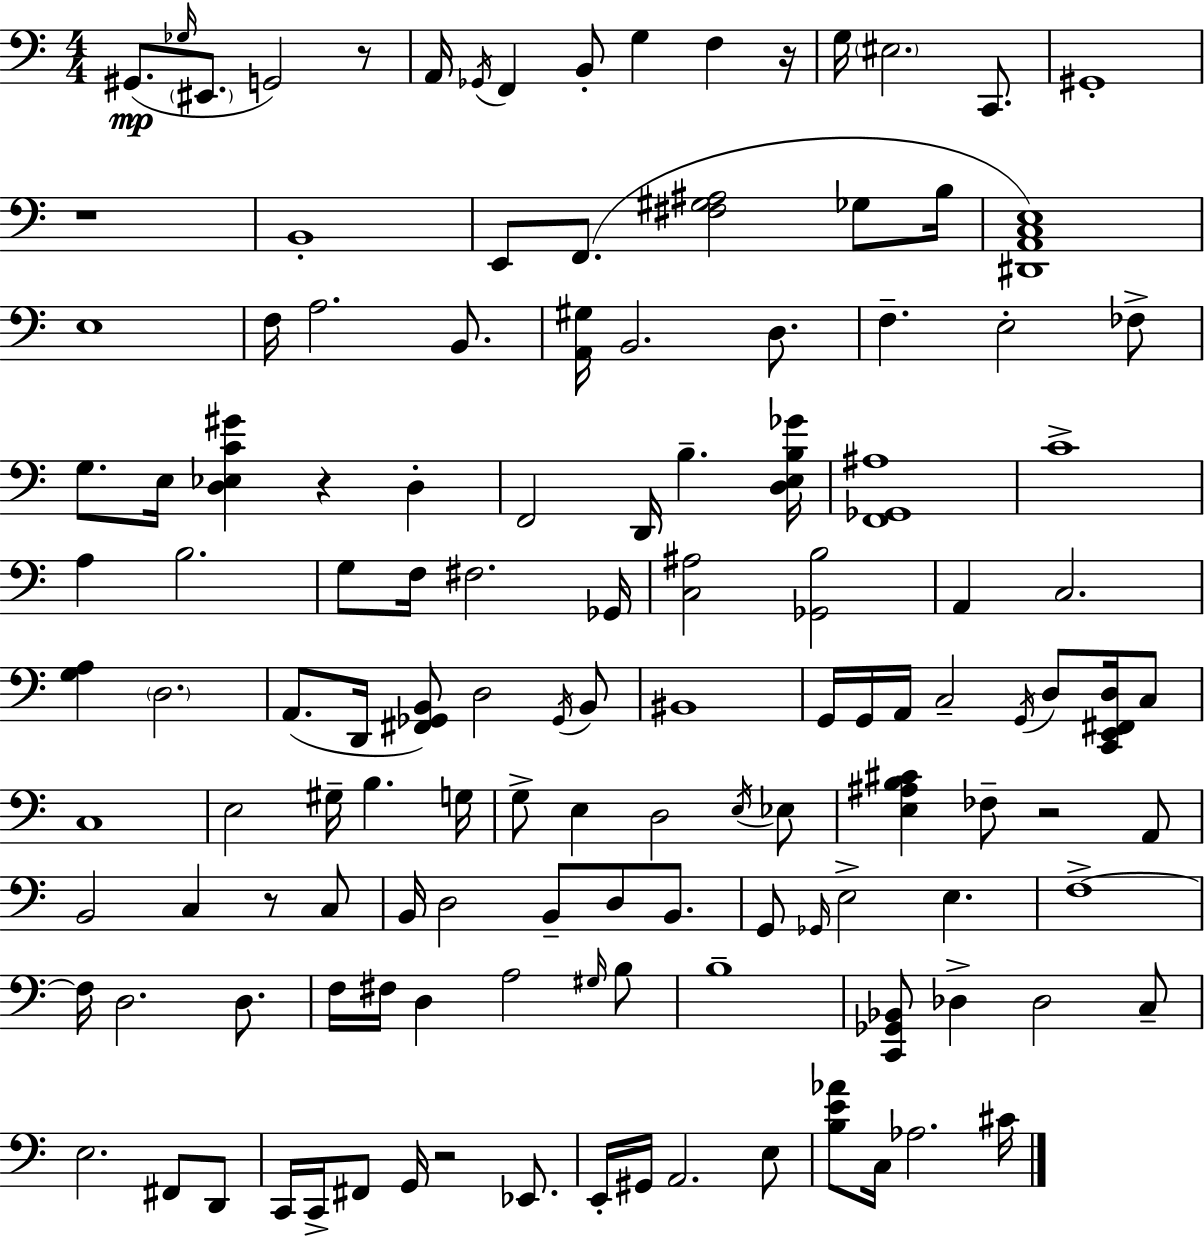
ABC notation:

X:1
T:
M:4/4
L:1/8
K:C clef=bass
(!mp!^G,,3/2 {_G,/2} ^E,,3/2 =G,,4) z | A,,/2 {/_G,,/2} F,,2 .B,, =G,2 F,2 z/2 | G,/2 ^E,6 C,,3/2 | .^G,,8 |
z8 | .B,,8 | E,, (F,,3/2 [^F,^G,^A,]4 _G, B,/2 | [^D,,A,,C,E,]8) |
E,8 | F,/2 A,6 B,,3/2 | [A,,^G,]/2 B,,6 D,3/2 | !tenuto!F,3 .E,4 !accent!_F, |
G,3/2 E,/2 [D,_E,C^G]2 z2 .D,2 | F,,4 D,,/2 !tenuto!B,3 [D,E,B,_G]/2 | [F,,_G,,^A,]8 | !accent!C8 |
A,2 B,6 | G, F,/2 ^F,6 _G,,/2 | [C,^A,]4 [_G,,B,]4 | A,,2 C,6 |
[G,A,]2 D,6 | (A,,3/2 D,,/2 [^F,,_G,,B,,]) D,4 {/_G,,/2} B,, | ^B,,8 | G,,/2 G,,/2 A,,/2 !tenuto!C,4 {/G,,/2} D, [C,,E,,^F,,D,]/2 C, |
C,8 | E,4 !tenuto!^G,/2 B,3 =G,/2 | !accent!G, E,2 D,4 {/E,/2} _E, | [E,^A,B,^C]2 !tenuto!_F, z4 =A,, |
B,,4 C,2 z C, | B,,/2 D,4 !tenuto!B,, D, B,,3/2 | G,, {_G,,/2} !accent!E,4 E,3 | !accent!F,8- |
F,/2 D,6 D,3/2 | F,/2 ^F,/2 D,2 A,4 {^G,/2} B, | !tenuto!B,8 | [C,,_G,,_B,,] !accent!_D,2 _D,4 !tenuto!C, |
E,6 ^F,, D,, | C,,/2 !accent!C,,/2 ^F,, G,,/2 z4 _E,,3/2 | .E,,/2 ^G,,/2 A,,6 E, | [B,E_A] C,/2 _A,6 ^C/2 |]